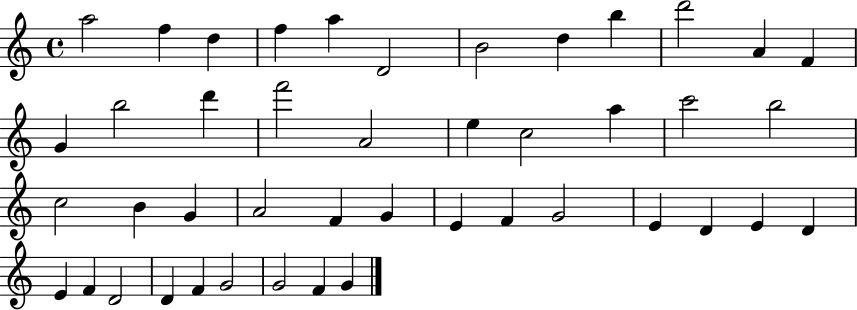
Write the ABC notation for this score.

X:1
T:
M:C
L:1/8
K:C
a4 f2 d2 | f2 a2 D4 | B4 d2 b2 | d'4 A2 F2 |
G2 b4 d'2 | f'4 A4 | e2 c4 a2 | c'4 b4 |
c4 B2 G2 | A4 F2 G2 | E2 F2 G4 | E2 D2 E2 D2 |
E2 F2 D4 | D2 F2 G4 | G4 F2 G2 |]